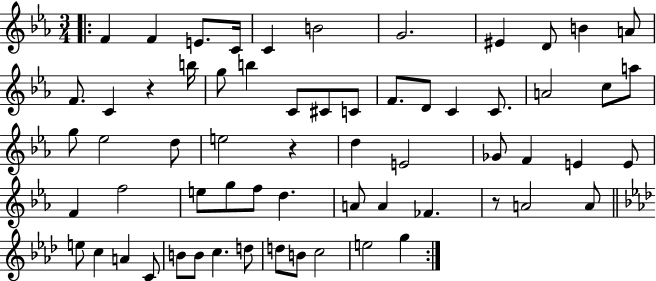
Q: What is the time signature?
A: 3/4